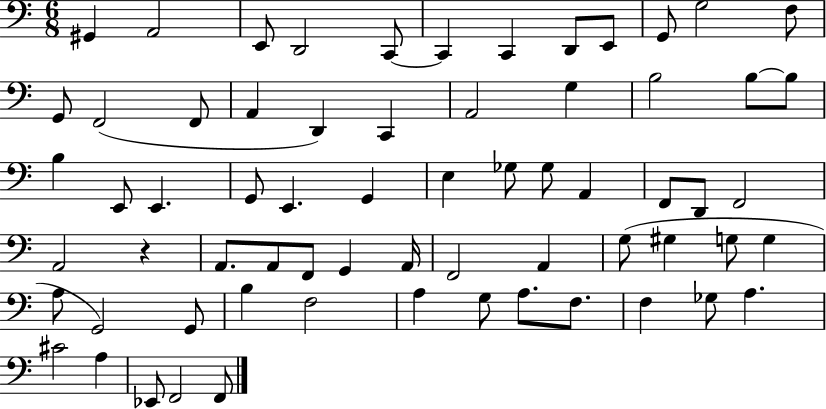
G#2/q A2/h E2/e D2/h C2/e C2/q C2/q D2/e E2/e G2/e G3/h F3/e G2/e F2/h F2/e A2/q D2/q C2/q A2/h G3/q B3/h B3/e B3/e B3/q E2/e E2/q. G2/e E2/q. G2/q E3/q Gb3/e Gb3/e A2/q F2/e D2/e F2/h A2/h R/q A2/e. A2/e F2/e G2/q A2/s F2/h A2/q G3/e G#3/q G3/e G3/q A3/e G2/h G2/e B3/q F3/h A3/q G3/e A3/e. F3/e. F3/q Gb3/e A3/q. C#4/h A3/q Eb2/e F2/h F2/e